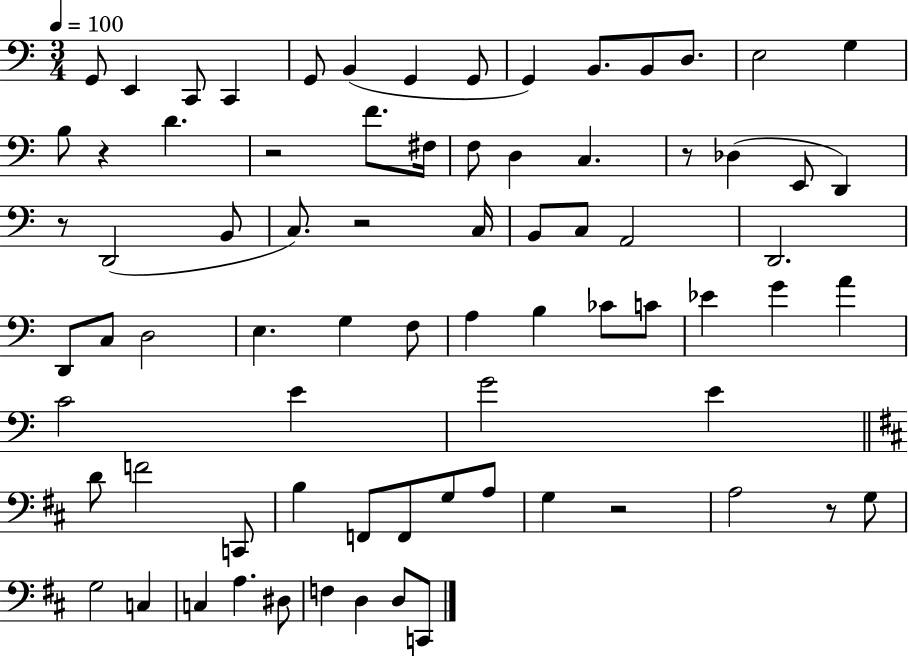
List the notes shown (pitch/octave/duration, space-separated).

G2/e E2/q C2/e C2/q G2/e B2/q G2/q G2/e G2/q B2/e. B2/e D3/e. E3/h G3/q B3/e R/q D4/q. R/h F4/e. F#3/s F3/e D3/q C3/q. R/e Db3/q E2/e D2/q R/e D2/h B2/e C3/e. R/h C3/s B2/e C3/e A2/h D2/h. D2/e C3/e D3/h E3/q. G3/q F3/e A3/q B3/q Cb4/e C4/e Eb4/q G4/q A4/q C4/h E4/q G4/h E4/q D4/e F4/h C2/e B3/q F2/e F2/e G3/e A3/e G3/q R/h A3/h R/e G3/e G3/h C3/q C3/q A3/q. D#3/e F3/q D3/q D3/e C2/e